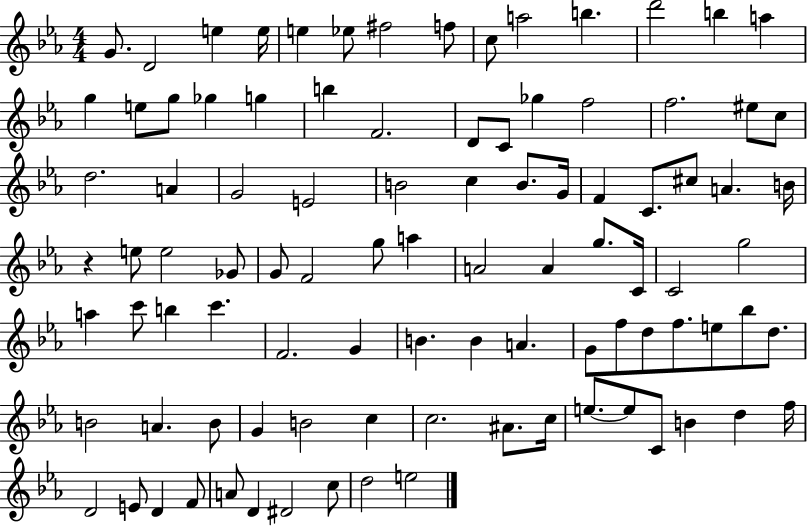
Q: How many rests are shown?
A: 1